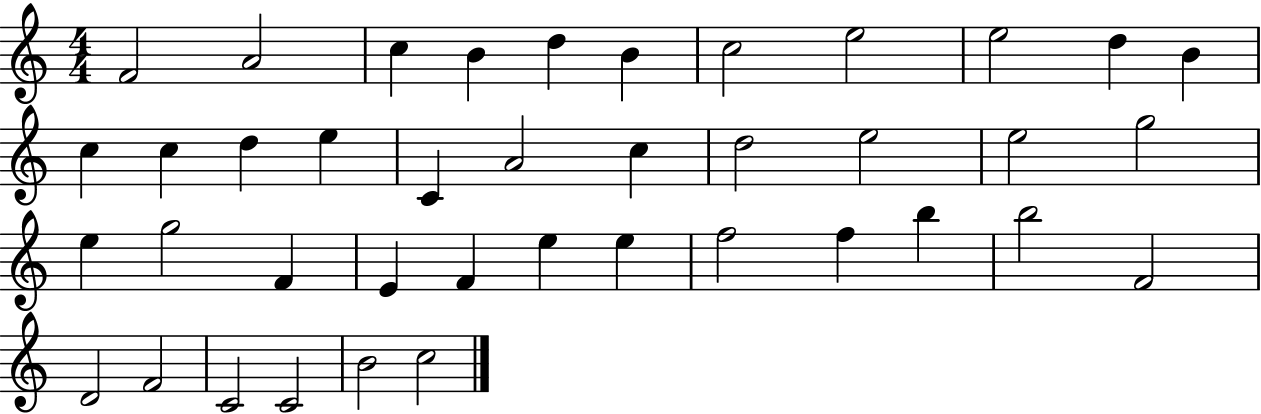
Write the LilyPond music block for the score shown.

{
  \clef treble
  \numericTimeSignature
  \time 4/4
  \key c \major
  f'2 a'2 | c''4 b'4 d''4 b'4 | c''2 e''2 | e''2 d''4 b'4 | \break c''4 c''4 d''4 e''4 | c'4 a'2 c''4 | d''2 e''2 | e''2 g''2 | \break e''4 g''2 f'4 | e'4 f'4 e''4 e''4 | f''2 f''4 b''4 | b''2 f'2 | \break d'2 f'2 | c'2 c'2 | b'2 c''2 | \bar "|."
}